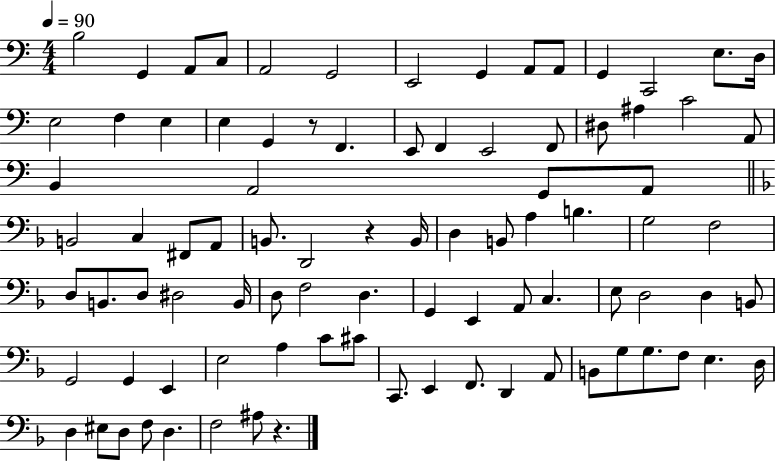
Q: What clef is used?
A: bass